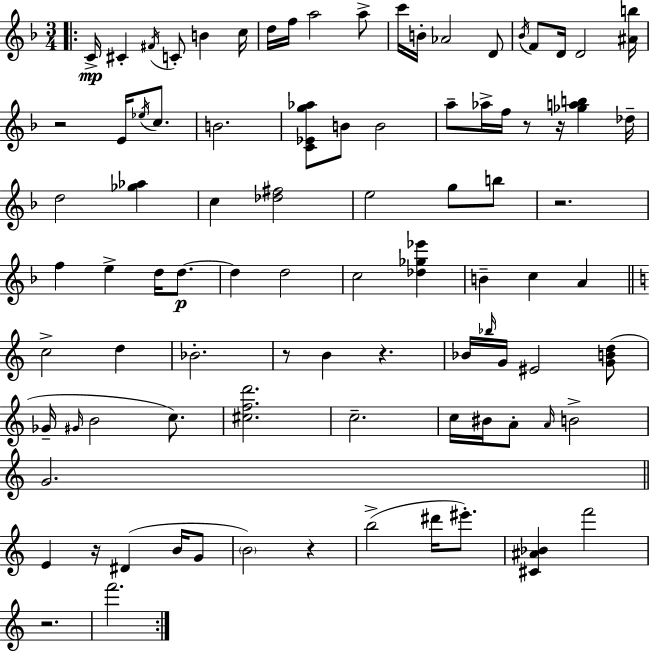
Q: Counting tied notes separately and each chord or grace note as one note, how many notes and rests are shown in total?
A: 90